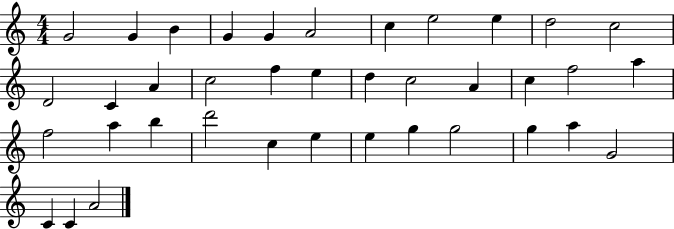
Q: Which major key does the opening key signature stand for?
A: C major